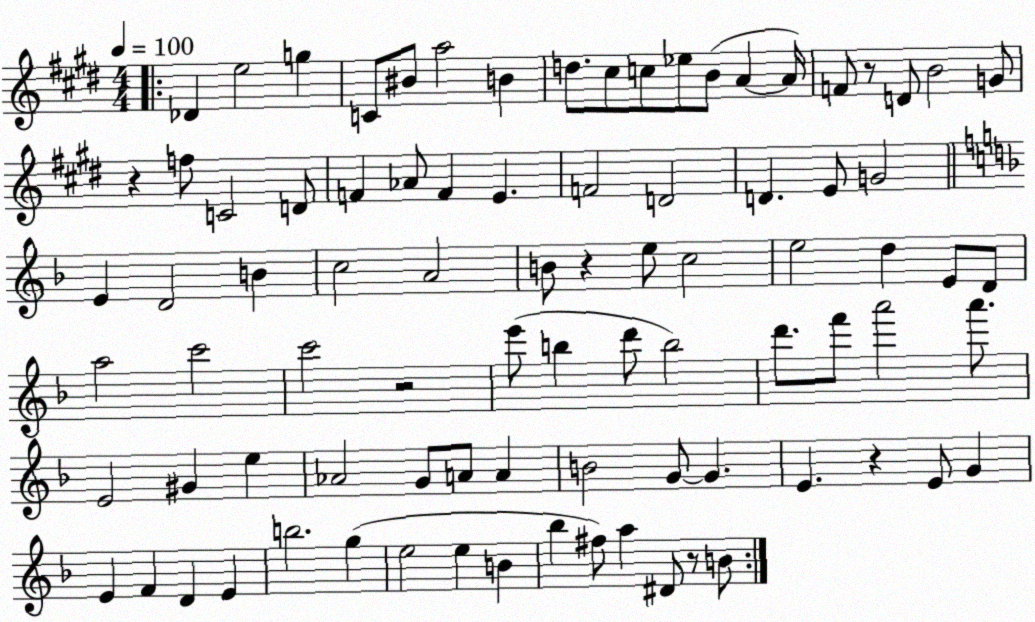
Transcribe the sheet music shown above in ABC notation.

X:1
T:
M:4/4
L:1/8
Q:1/4=100
K:E
|: _D2 e4 =g2 | =C ^B a4 =B2 | =d3/2 c =c _e (B A2- A/2) | =F z =D B4 =G |
z2 =f =C4 =D | =F2 _A =F2 E3 | =F4 =D4 | =D3 E =G4 ||
K:F
E2 D4 =B2 | c4 A4 | =B z2 e c4 | e4 d2 E D |
a4 c'4 | c'4 z4 | (e' =b2 d' =b4) | d'3/2 f' a'4 a'3/2 |
E4 ^G2 e2 | _A4 G =A =A2 | =B4 G- G3 | E3 z2 E G2 |
E2 F2 D2 E2 | =b6 (g2 | e4 e2 =B2 | b2 ^f) a2 ^D z =B :|